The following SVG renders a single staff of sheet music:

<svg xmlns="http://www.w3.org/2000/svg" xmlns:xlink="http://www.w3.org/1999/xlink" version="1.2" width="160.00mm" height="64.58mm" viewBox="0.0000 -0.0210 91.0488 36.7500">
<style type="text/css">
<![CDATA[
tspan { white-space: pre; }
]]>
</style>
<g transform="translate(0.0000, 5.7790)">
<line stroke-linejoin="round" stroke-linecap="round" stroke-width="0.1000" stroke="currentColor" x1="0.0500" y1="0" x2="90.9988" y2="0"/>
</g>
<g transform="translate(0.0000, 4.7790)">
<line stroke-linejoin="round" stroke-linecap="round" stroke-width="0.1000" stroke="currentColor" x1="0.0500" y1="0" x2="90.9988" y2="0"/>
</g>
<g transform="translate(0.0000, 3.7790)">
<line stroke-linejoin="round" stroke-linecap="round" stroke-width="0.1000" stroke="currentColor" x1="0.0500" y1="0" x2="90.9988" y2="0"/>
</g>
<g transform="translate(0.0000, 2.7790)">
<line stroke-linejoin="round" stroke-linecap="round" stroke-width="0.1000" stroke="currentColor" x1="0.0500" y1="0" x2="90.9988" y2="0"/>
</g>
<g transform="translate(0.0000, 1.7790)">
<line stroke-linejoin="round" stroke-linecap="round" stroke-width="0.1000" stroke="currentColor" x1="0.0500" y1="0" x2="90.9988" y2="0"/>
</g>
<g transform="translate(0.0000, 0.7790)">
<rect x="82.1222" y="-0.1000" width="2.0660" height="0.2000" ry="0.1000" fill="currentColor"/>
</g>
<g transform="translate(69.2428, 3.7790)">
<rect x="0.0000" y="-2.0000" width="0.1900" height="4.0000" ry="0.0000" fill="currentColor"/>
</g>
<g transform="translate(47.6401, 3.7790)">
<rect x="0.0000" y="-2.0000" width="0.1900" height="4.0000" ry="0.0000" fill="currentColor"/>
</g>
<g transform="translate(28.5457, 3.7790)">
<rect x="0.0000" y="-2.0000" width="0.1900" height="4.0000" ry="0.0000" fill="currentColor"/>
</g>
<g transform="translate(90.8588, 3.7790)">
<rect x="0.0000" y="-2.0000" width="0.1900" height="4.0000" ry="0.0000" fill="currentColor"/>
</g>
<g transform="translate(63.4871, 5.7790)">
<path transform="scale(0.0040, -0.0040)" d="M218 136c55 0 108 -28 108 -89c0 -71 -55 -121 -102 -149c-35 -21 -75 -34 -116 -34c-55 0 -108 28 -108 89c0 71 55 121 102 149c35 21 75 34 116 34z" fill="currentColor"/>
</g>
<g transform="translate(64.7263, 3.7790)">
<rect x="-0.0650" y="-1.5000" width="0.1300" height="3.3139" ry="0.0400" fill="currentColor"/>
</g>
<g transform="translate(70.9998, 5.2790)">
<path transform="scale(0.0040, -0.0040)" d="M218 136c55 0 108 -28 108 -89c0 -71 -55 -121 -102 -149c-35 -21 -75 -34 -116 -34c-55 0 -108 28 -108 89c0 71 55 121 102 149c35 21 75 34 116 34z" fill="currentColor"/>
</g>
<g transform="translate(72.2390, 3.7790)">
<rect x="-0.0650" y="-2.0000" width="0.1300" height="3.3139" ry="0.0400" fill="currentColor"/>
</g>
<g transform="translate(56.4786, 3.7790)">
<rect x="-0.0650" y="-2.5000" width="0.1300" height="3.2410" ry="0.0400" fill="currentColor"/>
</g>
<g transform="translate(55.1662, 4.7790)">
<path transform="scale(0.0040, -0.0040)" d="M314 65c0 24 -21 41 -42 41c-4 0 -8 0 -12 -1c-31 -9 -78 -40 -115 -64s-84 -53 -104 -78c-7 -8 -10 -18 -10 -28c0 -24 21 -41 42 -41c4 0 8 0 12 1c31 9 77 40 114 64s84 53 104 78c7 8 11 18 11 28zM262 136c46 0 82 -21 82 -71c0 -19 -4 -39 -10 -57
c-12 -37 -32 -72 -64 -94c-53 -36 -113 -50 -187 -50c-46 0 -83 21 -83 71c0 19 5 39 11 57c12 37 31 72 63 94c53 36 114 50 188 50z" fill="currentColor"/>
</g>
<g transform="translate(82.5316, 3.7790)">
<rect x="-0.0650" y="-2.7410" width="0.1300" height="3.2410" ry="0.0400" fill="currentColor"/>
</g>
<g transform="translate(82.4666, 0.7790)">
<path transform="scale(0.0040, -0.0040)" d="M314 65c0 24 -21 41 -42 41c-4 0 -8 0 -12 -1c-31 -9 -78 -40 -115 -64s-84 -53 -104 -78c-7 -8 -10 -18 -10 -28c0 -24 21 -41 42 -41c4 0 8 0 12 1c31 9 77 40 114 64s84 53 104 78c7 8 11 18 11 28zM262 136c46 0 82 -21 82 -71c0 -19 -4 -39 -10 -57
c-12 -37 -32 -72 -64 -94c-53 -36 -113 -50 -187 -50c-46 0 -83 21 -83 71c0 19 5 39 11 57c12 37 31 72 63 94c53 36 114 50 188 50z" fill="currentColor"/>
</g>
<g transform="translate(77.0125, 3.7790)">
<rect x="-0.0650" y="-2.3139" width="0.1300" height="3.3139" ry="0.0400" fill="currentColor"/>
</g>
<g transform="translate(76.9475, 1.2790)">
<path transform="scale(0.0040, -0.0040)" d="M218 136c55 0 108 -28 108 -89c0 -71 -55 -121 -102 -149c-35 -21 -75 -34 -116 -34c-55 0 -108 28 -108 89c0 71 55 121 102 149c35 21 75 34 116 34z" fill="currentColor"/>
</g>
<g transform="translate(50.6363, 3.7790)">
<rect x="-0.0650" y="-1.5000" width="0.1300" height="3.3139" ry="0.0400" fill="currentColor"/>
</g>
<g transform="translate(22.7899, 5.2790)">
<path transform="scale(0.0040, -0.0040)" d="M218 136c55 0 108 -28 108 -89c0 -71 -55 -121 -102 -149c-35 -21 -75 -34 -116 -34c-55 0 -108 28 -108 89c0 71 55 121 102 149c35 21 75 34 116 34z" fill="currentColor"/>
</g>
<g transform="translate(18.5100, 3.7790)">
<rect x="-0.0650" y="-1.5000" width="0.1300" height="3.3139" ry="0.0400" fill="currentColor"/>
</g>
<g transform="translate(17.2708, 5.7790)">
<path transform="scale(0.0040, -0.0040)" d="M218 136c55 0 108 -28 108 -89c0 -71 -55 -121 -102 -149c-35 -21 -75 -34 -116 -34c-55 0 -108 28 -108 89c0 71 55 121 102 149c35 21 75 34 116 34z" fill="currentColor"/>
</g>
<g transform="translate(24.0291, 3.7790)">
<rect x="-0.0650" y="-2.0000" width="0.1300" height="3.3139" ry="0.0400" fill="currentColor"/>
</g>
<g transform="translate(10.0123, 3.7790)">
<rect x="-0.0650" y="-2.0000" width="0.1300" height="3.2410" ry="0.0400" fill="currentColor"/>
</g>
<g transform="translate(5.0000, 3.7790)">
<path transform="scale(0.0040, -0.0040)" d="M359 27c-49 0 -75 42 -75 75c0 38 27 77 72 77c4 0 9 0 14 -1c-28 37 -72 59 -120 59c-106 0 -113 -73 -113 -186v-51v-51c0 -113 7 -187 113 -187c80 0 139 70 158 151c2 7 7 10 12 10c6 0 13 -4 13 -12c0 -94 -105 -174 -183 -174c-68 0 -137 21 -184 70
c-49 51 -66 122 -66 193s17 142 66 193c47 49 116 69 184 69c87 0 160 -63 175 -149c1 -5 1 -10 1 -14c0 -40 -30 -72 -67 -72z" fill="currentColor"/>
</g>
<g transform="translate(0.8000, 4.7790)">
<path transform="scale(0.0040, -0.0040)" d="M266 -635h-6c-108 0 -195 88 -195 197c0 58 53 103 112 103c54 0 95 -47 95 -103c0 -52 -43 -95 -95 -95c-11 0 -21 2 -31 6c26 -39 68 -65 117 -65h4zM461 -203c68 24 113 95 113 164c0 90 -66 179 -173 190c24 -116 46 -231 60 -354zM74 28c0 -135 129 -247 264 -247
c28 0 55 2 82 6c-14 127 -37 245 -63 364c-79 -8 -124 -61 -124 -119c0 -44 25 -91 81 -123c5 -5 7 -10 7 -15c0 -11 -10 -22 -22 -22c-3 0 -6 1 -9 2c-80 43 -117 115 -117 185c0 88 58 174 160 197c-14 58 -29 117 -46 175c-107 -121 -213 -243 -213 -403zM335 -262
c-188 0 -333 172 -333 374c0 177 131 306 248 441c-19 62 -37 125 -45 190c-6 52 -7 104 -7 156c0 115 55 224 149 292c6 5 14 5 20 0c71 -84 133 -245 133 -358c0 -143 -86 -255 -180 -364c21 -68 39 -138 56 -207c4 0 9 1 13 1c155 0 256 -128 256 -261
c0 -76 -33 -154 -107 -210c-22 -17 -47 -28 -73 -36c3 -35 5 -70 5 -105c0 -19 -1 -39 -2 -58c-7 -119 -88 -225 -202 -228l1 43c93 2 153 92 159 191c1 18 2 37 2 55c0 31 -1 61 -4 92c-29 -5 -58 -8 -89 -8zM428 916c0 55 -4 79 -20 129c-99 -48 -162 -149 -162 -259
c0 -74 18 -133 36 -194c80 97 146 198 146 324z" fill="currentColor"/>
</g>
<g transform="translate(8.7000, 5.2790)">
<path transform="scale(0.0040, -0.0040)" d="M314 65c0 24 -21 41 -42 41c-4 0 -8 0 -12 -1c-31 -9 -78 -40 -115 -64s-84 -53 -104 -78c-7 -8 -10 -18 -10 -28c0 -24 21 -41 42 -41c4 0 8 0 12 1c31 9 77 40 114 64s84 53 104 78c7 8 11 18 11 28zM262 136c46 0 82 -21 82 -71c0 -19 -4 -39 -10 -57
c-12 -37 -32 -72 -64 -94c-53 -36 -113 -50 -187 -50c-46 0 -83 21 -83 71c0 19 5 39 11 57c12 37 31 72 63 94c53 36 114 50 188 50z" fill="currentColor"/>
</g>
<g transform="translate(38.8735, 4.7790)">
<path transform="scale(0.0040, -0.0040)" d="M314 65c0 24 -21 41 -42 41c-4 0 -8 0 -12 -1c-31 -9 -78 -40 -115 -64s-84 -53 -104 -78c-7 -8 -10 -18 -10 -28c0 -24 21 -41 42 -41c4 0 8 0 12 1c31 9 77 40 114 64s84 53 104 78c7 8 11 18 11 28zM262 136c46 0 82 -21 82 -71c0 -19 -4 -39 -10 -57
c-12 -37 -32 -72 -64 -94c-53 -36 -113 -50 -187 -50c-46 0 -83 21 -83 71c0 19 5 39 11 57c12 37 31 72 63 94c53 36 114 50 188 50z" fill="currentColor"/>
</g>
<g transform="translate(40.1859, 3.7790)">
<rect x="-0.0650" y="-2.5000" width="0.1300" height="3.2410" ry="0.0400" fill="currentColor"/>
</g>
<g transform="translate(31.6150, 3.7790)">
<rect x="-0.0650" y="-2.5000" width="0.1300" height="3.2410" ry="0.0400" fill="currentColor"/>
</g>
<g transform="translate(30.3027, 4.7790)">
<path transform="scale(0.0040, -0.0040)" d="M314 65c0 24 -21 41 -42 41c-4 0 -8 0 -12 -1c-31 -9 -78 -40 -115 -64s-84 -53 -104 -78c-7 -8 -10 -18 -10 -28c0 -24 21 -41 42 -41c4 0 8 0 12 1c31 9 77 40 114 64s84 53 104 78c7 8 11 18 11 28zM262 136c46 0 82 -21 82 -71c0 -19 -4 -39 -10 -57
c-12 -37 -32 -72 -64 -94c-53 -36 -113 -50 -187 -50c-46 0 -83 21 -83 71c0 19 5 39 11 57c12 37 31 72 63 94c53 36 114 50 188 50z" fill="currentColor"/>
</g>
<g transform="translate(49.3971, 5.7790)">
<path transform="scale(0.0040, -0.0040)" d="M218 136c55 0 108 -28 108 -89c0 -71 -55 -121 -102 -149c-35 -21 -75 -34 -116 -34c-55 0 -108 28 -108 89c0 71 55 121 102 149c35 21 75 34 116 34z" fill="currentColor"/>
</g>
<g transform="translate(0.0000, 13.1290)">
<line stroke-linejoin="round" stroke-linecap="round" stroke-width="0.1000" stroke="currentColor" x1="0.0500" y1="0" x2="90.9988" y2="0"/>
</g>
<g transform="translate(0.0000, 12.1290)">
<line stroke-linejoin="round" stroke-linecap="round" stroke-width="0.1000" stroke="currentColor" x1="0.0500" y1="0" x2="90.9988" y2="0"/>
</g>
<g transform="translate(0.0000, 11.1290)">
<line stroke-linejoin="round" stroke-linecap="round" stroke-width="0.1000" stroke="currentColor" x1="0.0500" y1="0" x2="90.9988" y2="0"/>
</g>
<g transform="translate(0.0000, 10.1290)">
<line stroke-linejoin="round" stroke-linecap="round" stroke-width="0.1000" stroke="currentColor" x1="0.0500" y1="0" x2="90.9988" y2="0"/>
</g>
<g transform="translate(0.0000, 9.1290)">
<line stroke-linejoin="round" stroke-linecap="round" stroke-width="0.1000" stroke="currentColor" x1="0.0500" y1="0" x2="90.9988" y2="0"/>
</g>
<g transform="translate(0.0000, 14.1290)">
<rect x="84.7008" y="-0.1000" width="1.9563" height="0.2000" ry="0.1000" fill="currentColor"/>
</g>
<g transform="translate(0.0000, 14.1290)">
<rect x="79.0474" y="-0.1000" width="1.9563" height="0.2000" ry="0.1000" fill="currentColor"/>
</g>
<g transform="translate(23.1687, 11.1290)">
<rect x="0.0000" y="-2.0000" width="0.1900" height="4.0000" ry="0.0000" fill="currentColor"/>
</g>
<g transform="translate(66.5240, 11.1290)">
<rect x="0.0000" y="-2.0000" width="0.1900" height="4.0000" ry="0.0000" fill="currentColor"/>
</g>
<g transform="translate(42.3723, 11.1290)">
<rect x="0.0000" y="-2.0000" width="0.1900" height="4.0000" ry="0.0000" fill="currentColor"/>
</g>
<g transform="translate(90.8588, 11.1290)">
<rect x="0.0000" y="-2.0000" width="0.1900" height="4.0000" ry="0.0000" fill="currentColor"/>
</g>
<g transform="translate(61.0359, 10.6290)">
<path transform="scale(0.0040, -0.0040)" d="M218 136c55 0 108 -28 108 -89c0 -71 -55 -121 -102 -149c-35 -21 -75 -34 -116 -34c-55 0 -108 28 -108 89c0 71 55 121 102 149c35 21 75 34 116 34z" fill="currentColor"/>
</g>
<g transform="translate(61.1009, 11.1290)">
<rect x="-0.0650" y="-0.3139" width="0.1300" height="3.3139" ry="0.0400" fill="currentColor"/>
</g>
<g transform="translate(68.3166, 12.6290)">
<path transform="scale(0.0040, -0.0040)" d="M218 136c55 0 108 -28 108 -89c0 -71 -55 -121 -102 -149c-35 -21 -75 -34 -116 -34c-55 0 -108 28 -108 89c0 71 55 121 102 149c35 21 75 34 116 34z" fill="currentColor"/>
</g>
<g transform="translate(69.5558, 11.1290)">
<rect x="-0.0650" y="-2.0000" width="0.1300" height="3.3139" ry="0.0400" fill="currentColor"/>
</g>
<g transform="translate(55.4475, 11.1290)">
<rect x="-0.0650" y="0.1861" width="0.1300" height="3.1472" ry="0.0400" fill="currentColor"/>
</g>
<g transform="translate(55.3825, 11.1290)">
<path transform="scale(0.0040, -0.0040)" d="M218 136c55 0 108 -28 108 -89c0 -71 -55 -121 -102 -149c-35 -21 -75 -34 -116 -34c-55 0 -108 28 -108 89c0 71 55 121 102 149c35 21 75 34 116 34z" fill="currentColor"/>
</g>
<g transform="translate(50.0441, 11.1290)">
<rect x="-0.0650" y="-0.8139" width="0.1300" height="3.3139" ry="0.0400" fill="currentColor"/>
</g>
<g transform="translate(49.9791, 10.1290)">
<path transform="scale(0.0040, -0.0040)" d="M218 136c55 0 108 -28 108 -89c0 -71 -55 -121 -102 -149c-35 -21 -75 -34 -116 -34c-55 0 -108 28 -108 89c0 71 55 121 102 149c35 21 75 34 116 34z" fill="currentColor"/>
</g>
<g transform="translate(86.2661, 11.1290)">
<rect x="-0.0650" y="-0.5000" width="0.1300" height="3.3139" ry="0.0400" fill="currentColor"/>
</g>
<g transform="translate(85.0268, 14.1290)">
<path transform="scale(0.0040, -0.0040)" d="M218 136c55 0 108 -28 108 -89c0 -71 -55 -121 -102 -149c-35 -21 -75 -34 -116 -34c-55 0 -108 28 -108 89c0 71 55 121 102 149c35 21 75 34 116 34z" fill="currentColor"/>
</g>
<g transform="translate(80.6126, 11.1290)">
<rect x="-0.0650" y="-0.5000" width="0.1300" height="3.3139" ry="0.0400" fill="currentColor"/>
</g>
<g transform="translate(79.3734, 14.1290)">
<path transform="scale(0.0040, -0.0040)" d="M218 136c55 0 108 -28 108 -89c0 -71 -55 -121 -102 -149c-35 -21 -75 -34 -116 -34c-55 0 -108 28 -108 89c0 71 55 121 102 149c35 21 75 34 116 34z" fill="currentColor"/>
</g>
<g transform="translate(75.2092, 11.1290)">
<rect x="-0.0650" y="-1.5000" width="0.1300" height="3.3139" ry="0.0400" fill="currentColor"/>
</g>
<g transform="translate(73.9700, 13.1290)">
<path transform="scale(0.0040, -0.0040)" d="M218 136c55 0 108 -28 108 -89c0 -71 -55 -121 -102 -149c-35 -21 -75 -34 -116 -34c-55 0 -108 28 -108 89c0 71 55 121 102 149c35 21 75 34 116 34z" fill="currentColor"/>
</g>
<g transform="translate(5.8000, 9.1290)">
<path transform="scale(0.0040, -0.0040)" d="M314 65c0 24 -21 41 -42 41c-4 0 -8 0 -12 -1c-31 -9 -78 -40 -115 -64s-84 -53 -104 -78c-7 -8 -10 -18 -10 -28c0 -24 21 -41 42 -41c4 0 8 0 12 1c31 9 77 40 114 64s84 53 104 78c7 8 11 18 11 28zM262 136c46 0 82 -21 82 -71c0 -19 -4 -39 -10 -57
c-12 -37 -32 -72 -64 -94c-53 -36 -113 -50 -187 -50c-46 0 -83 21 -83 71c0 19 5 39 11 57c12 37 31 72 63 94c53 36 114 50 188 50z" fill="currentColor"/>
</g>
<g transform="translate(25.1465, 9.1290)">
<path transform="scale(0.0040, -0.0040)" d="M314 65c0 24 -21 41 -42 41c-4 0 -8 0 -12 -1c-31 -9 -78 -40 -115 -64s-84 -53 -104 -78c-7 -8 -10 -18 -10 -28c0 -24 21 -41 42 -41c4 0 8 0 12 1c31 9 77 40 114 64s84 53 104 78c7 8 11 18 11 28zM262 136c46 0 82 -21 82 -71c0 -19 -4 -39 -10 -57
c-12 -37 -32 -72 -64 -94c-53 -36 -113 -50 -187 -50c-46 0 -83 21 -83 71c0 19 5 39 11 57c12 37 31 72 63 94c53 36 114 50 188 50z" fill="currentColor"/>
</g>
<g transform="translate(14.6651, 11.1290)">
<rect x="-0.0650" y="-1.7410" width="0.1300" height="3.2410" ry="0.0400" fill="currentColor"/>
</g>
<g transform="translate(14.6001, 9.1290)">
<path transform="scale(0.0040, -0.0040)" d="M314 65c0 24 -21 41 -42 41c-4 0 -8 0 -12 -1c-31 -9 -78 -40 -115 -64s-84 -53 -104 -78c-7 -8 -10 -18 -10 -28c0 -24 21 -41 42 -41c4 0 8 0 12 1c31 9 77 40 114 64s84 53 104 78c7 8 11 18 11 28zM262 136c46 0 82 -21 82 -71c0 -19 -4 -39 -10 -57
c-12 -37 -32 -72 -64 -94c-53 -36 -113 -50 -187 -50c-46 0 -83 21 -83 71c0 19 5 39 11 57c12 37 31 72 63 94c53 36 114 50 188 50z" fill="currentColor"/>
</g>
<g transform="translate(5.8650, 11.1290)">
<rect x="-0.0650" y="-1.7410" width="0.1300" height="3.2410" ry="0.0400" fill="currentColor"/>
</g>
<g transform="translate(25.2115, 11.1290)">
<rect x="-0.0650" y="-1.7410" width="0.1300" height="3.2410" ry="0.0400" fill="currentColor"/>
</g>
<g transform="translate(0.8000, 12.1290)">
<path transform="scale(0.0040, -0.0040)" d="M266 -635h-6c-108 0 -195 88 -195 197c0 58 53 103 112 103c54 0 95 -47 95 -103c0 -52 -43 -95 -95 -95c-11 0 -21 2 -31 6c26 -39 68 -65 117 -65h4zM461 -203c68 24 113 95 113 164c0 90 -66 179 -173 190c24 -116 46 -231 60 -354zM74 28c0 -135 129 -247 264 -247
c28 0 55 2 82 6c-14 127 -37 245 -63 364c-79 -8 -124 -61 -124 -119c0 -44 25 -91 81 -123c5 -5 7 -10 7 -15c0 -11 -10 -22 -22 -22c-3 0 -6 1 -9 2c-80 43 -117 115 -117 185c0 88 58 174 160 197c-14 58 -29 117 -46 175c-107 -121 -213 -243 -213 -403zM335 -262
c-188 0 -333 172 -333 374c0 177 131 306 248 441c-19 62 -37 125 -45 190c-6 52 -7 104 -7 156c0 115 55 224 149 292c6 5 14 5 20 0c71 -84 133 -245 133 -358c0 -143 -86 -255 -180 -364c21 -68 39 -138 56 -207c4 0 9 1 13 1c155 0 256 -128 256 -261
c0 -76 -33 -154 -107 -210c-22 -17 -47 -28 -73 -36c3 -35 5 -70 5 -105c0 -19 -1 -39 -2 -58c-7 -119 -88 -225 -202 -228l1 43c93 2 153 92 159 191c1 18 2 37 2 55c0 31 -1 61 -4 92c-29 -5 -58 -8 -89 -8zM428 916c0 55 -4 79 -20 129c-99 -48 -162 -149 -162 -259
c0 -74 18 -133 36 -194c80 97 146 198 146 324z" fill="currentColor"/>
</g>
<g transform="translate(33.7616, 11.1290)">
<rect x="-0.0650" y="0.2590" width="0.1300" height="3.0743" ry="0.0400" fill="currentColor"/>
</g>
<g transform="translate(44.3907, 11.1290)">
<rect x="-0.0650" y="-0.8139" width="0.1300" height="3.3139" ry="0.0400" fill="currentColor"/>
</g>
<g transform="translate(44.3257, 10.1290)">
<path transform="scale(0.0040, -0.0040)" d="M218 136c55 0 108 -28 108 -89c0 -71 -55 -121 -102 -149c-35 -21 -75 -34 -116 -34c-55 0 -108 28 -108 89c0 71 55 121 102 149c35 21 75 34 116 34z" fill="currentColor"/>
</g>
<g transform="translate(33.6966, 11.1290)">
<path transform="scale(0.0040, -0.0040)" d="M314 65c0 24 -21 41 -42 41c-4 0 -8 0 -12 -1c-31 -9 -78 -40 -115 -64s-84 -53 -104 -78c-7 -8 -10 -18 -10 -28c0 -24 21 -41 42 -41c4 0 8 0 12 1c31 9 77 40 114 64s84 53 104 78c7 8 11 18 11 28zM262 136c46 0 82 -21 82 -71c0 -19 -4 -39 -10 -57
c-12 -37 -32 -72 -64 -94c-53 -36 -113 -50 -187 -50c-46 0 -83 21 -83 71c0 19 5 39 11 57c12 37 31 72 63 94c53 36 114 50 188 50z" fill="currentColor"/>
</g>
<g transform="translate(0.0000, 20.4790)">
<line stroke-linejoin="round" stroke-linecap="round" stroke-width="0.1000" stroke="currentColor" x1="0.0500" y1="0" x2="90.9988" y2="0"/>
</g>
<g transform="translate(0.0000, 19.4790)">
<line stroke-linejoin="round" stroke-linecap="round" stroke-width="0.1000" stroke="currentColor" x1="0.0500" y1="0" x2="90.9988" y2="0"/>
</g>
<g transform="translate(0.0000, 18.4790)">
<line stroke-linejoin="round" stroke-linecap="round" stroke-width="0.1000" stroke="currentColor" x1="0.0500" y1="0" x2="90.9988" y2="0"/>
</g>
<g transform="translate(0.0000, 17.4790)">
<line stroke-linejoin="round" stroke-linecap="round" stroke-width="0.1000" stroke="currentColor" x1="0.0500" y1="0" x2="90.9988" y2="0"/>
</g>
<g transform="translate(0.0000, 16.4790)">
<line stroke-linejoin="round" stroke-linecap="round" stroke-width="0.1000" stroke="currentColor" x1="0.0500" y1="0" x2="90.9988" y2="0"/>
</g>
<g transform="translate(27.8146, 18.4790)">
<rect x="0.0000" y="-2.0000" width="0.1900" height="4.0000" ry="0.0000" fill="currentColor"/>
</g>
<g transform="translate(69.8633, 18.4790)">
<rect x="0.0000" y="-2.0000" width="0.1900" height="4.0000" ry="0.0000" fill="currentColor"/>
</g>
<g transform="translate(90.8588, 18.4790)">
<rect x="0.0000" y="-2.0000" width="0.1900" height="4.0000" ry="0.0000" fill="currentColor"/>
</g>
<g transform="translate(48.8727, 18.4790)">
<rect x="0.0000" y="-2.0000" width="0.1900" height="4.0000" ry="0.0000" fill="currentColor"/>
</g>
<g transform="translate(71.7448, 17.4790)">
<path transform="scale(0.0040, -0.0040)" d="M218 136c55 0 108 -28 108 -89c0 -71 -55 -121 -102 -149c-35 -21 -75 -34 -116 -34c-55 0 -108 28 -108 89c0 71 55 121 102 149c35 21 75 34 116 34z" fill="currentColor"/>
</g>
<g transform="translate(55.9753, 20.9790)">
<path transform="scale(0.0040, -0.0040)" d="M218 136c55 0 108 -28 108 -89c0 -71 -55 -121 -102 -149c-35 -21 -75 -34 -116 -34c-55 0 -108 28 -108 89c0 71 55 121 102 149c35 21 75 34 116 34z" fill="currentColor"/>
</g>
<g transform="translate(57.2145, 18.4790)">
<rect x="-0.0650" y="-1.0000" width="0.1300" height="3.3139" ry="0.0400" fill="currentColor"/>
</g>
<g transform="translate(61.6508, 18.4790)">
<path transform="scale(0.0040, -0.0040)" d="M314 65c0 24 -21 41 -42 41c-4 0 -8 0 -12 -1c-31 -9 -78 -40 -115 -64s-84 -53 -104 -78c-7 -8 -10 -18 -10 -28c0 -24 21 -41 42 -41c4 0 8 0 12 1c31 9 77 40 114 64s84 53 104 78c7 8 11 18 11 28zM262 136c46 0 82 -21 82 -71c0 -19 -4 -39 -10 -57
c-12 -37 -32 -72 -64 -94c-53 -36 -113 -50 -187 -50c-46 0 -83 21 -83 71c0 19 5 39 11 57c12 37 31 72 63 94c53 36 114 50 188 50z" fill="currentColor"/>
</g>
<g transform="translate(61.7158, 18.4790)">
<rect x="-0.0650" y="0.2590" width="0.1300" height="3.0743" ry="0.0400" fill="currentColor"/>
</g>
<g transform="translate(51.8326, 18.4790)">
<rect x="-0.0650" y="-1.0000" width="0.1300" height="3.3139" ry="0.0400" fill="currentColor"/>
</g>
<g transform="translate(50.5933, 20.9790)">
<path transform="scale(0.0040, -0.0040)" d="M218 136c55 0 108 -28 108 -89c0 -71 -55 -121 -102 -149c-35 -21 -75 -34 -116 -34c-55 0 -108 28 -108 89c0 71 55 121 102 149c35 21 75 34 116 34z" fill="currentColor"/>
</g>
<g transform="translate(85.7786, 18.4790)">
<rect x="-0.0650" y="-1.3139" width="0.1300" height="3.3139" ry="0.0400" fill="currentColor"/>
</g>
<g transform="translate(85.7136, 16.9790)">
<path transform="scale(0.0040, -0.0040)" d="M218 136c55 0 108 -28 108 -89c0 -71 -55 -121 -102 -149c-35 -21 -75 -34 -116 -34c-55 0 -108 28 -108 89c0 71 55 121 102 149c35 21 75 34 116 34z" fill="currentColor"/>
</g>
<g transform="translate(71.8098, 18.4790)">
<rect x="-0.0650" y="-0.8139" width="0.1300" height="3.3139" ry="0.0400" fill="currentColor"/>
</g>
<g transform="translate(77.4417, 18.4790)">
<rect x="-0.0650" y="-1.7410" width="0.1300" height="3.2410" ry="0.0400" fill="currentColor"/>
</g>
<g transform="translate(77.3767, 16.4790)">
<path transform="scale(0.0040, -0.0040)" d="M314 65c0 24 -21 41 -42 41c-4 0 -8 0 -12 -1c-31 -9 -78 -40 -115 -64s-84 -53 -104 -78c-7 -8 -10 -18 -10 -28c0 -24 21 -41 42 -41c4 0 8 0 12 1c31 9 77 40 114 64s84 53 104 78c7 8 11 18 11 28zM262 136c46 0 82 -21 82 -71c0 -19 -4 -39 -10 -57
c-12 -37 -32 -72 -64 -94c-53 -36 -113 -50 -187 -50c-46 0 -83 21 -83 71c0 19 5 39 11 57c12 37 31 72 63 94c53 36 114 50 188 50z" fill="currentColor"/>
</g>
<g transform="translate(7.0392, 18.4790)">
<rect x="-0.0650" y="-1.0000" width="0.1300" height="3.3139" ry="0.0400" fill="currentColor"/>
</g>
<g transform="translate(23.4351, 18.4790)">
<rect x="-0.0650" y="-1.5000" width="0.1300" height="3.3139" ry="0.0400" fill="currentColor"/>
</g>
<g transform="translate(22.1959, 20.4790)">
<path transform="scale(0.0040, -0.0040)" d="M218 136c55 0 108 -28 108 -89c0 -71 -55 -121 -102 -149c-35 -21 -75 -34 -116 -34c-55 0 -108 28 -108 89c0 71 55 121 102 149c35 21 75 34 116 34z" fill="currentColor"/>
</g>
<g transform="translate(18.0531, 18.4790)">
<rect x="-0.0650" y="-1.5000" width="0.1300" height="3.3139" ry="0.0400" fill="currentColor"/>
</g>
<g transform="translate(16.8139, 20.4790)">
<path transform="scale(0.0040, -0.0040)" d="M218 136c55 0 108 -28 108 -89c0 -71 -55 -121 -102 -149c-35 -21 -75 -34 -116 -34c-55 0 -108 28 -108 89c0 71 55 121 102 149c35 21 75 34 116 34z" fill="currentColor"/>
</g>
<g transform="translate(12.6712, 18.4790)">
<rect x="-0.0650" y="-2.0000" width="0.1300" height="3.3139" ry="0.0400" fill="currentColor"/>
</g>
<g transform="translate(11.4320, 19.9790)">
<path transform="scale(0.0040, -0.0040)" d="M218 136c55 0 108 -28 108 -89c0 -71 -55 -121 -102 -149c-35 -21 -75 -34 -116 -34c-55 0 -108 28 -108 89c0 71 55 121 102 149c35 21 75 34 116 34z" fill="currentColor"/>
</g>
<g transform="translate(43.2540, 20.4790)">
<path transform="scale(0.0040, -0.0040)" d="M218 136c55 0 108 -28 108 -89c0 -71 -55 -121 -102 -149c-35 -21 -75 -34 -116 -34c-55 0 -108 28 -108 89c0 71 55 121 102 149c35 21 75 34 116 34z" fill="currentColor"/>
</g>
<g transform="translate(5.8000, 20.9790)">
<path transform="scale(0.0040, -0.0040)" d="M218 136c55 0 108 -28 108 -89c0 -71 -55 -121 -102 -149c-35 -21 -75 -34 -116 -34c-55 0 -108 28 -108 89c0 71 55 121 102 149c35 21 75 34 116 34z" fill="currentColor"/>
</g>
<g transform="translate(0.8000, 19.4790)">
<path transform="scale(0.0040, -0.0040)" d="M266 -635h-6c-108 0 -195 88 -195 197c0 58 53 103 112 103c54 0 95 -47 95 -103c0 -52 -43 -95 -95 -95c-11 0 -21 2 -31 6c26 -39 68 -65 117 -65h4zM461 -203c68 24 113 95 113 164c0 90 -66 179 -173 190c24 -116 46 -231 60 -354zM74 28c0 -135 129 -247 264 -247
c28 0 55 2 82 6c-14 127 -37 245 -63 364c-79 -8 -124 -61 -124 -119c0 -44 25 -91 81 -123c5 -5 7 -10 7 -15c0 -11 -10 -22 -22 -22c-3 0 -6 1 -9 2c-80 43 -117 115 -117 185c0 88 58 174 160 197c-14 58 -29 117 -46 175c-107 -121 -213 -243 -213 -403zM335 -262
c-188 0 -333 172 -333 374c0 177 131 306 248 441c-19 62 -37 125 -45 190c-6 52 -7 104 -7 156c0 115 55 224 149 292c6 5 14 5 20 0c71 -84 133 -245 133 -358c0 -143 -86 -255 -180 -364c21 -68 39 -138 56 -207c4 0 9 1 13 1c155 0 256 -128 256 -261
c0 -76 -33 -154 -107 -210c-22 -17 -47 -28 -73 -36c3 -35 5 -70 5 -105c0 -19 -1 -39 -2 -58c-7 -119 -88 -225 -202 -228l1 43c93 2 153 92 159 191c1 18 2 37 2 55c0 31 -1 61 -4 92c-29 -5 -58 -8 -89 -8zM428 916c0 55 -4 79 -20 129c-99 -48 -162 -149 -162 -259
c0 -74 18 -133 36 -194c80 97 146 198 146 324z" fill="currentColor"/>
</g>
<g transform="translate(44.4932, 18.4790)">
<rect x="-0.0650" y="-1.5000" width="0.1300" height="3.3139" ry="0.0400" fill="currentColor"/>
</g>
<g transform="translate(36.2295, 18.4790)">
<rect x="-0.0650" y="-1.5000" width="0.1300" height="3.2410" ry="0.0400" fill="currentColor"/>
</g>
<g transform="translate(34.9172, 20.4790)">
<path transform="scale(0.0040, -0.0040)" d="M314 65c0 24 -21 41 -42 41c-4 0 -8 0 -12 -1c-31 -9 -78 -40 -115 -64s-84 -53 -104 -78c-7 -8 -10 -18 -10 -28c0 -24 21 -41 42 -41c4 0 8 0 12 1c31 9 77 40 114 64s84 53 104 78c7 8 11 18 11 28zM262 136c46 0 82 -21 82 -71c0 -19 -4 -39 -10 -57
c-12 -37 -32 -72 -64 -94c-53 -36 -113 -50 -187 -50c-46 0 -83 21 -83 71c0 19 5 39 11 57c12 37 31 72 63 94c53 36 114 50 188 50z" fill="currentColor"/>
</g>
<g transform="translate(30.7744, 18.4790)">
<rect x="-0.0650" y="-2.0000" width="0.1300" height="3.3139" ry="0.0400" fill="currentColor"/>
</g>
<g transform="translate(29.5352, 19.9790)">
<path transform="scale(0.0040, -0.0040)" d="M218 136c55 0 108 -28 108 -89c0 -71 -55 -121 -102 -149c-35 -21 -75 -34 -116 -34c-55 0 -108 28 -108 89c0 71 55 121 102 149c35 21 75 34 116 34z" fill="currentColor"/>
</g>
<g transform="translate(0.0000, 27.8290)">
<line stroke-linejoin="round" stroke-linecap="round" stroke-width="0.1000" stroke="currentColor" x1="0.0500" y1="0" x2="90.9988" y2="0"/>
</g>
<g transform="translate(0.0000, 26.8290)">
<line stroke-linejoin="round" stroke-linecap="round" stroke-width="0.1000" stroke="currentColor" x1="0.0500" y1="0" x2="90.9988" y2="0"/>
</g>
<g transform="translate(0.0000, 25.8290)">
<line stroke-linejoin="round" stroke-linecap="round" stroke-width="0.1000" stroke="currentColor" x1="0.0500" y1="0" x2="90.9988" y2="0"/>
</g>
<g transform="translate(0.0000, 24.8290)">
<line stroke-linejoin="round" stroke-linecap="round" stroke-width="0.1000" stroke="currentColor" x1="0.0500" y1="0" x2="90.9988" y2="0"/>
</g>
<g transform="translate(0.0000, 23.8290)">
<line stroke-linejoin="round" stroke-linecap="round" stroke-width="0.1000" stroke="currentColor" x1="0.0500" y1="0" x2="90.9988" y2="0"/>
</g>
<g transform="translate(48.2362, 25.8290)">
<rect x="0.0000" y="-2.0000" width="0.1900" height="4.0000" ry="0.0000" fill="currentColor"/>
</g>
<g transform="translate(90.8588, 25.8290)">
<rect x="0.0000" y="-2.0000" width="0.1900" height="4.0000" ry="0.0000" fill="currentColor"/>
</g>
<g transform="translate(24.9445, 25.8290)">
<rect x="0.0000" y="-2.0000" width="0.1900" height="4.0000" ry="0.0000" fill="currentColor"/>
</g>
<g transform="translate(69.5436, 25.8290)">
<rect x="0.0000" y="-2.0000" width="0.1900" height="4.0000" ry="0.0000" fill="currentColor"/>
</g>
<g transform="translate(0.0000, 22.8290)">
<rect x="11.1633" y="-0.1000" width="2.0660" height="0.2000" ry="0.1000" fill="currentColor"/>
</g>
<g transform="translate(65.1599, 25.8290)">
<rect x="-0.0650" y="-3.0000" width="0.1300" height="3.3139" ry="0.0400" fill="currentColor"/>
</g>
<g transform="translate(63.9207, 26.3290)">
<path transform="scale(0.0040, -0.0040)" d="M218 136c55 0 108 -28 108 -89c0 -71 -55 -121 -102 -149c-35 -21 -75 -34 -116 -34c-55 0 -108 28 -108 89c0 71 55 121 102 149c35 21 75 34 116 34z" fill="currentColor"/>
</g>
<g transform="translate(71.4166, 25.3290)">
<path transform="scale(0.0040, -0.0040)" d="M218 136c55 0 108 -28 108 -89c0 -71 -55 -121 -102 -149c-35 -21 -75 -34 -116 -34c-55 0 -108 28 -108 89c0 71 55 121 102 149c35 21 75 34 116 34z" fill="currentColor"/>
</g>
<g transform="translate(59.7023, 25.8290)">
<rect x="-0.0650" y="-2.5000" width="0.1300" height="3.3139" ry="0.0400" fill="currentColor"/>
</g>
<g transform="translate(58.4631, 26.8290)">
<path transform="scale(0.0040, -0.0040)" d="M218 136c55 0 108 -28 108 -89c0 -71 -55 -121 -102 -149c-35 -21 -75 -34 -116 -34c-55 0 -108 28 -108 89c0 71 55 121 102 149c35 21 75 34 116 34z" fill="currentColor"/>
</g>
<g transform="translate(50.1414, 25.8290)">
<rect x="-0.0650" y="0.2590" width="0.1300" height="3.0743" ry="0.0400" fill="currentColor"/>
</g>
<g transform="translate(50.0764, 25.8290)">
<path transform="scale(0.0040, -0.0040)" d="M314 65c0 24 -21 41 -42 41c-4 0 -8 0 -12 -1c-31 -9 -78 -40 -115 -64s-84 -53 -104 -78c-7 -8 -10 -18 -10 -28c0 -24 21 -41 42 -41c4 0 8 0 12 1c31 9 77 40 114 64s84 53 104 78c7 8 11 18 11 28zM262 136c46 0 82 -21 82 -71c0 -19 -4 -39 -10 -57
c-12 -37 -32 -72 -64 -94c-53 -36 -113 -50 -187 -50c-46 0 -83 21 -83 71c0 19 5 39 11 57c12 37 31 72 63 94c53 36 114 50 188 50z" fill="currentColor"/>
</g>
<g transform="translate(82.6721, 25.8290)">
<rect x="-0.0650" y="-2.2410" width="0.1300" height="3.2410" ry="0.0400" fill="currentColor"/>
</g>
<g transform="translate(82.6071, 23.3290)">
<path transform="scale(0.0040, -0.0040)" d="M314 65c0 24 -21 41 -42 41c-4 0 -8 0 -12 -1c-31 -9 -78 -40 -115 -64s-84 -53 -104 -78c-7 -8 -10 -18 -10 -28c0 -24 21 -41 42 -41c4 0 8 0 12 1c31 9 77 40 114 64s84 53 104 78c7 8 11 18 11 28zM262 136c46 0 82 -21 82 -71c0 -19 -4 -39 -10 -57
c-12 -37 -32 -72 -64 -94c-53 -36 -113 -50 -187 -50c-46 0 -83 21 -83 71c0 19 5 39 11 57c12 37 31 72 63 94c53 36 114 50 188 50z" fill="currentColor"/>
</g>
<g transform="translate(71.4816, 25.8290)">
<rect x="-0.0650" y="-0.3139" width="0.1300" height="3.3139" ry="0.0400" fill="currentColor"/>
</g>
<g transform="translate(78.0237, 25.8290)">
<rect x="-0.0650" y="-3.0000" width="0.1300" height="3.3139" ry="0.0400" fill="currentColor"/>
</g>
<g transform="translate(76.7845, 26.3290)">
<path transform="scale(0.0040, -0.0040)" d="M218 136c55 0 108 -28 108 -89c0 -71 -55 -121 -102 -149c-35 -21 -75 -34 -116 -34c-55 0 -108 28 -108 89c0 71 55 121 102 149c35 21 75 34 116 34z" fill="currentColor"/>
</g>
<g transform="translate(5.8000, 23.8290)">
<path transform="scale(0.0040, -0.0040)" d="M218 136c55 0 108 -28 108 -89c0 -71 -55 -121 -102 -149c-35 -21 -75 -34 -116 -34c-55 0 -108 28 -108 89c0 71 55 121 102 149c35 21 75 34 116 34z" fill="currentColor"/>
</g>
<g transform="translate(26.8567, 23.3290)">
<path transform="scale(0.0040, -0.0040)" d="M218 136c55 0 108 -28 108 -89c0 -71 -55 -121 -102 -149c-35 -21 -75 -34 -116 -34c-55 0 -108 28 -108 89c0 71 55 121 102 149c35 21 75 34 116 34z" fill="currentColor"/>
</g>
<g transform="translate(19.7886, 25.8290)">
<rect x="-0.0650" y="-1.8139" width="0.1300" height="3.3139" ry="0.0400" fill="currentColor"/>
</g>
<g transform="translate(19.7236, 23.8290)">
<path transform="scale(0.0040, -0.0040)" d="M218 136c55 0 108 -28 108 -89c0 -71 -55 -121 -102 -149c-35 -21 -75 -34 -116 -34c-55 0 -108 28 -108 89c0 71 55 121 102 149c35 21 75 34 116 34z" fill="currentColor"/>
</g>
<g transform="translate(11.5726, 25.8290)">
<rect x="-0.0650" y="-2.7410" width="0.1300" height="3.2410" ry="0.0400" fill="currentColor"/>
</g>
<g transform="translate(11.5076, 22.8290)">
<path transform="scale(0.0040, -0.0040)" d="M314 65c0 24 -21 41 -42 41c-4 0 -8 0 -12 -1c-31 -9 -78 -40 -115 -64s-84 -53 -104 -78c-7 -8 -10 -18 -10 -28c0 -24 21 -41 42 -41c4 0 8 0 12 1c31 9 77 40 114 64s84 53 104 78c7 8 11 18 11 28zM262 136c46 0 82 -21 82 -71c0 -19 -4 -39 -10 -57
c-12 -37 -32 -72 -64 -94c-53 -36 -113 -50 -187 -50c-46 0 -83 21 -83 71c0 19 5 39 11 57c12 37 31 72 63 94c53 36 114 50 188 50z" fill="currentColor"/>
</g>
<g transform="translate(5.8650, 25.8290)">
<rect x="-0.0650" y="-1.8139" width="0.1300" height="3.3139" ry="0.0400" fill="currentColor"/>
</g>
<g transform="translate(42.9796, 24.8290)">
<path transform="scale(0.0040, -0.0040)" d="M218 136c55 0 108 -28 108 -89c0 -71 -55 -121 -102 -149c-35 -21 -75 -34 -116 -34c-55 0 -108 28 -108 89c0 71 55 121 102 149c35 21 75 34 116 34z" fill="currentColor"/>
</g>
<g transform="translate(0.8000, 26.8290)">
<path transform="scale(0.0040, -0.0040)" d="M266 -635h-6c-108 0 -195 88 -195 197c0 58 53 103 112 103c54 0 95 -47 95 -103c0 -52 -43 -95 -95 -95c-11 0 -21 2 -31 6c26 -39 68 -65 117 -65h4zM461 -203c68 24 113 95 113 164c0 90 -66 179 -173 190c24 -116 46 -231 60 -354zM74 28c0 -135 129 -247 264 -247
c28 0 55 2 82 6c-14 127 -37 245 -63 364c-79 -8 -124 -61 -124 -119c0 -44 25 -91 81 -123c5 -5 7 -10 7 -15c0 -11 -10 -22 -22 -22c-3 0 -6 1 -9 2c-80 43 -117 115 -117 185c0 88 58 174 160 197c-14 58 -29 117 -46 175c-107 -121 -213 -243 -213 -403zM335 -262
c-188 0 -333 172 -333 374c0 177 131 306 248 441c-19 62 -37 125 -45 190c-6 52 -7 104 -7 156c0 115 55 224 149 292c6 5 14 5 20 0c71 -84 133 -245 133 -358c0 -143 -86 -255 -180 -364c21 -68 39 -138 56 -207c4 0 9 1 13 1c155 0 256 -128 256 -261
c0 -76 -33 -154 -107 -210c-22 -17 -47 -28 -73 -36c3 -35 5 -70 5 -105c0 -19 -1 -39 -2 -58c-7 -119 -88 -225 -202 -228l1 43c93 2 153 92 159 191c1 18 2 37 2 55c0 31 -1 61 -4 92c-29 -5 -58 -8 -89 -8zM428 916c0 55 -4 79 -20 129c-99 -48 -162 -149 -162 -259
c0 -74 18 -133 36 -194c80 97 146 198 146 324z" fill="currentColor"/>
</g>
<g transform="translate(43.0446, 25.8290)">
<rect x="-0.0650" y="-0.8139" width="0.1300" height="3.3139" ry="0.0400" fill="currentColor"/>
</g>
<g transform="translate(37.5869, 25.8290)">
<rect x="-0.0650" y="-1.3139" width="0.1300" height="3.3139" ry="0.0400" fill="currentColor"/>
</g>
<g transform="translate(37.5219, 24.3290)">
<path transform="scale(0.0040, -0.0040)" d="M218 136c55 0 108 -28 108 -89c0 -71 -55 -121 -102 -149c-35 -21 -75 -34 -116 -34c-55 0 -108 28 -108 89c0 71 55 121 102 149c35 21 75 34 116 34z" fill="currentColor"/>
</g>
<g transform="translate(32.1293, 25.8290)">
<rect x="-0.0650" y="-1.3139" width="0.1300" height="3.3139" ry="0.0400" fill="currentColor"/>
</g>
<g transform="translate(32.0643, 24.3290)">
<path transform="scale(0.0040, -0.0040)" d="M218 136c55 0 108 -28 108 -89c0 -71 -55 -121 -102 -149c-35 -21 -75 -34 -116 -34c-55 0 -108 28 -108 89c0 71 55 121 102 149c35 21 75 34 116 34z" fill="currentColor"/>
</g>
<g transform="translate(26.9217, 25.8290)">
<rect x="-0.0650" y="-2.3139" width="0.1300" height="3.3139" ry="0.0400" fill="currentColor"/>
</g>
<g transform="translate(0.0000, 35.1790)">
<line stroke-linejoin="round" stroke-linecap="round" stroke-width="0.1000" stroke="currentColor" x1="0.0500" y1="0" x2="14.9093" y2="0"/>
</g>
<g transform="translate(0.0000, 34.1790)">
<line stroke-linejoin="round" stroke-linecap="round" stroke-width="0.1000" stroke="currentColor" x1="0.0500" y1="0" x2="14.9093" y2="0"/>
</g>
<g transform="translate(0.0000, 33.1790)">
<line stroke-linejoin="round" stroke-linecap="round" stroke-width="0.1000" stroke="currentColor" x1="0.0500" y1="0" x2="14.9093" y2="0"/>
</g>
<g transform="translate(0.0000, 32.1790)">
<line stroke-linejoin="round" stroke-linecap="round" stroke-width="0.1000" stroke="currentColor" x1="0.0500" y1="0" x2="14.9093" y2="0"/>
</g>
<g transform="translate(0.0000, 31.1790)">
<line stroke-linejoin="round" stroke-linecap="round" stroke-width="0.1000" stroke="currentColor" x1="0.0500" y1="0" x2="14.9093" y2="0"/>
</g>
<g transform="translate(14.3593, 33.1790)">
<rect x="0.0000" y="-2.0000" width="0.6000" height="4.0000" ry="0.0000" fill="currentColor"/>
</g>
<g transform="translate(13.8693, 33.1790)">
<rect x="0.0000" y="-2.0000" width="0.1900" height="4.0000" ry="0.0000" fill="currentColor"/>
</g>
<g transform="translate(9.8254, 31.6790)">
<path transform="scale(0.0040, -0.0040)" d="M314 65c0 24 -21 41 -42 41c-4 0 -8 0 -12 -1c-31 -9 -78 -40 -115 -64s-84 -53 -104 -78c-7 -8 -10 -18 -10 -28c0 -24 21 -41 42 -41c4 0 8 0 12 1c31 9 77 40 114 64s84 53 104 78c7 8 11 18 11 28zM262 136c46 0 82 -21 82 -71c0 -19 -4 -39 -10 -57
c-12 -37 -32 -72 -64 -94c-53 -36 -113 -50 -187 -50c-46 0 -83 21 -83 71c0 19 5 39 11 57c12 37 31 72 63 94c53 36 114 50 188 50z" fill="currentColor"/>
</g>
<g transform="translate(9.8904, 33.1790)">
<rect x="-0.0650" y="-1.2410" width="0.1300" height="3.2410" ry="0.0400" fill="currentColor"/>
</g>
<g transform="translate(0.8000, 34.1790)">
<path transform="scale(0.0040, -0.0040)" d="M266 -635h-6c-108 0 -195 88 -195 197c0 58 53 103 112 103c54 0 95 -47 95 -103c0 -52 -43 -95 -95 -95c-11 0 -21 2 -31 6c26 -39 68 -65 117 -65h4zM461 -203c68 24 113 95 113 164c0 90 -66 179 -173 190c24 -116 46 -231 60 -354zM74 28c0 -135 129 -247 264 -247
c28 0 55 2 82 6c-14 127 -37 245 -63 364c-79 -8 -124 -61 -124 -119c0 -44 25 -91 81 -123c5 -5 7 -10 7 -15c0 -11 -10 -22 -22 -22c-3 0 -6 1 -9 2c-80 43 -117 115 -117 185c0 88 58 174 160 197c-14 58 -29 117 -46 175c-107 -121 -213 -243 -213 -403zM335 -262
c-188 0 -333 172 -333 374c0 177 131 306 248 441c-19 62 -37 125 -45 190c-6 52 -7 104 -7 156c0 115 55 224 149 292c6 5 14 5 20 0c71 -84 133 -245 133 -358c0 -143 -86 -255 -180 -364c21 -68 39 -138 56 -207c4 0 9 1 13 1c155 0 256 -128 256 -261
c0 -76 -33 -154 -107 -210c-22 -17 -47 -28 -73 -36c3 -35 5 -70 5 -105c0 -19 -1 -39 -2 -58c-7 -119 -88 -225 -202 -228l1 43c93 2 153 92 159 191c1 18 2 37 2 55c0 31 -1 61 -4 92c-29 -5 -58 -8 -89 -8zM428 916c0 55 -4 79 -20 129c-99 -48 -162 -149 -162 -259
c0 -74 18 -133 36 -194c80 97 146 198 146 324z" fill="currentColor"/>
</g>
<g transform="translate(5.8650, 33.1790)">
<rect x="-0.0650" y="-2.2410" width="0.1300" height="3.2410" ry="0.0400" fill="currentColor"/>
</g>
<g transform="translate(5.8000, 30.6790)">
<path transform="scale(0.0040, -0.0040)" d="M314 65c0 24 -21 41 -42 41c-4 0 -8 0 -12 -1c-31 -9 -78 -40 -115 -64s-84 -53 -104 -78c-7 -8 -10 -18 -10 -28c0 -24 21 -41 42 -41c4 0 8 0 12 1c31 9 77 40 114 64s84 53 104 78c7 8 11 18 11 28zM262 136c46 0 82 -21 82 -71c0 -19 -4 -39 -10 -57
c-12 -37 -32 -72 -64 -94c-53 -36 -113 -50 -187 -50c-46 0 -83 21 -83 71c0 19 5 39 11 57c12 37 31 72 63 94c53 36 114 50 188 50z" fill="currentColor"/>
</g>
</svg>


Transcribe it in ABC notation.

X:1
T:
M:C
L:1/8
K:C
F4 E2 F2 | G4 G4 | E2 G4 E2 | F2 g2 a4 |
f4 f4 | f4 B4 | d2 d2 B2 c2 | F2 E2 C2 C2 |
D2 F2 E2 E2 | F2 E4 E2 | D2 D2 B4 | d2 f4 e2 |
f2 a4 f2 | g2 e2 e2 d2 | B4 G2 A2 | c2 A2 g4 |
g4 e4 |]